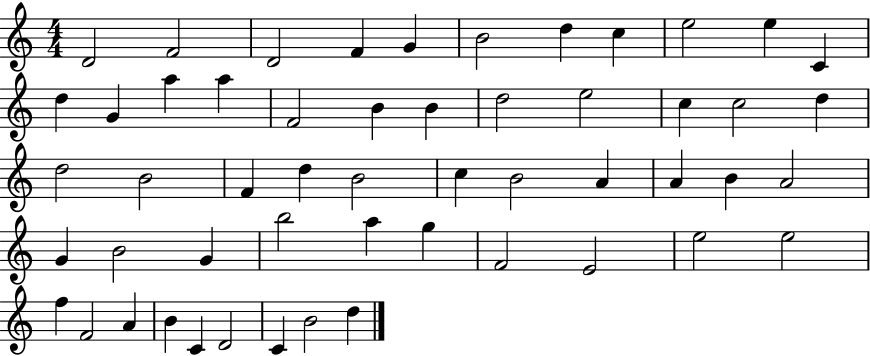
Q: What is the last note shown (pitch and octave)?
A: D5